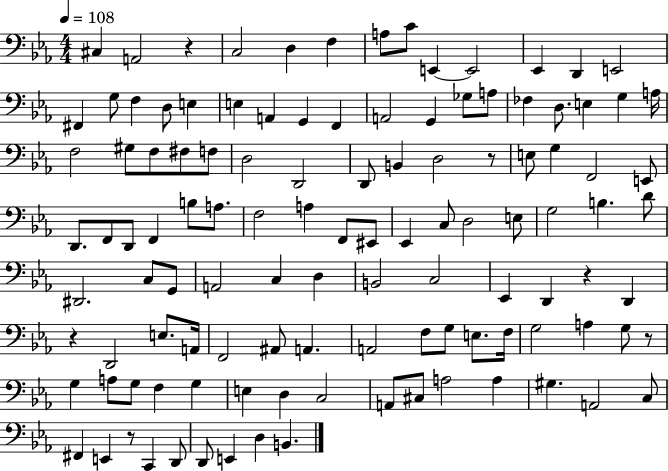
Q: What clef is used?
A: bass